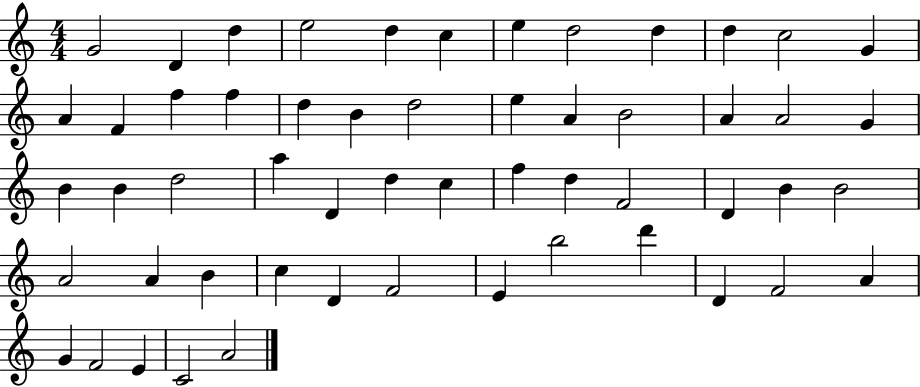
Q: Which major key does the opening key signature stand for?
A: C major